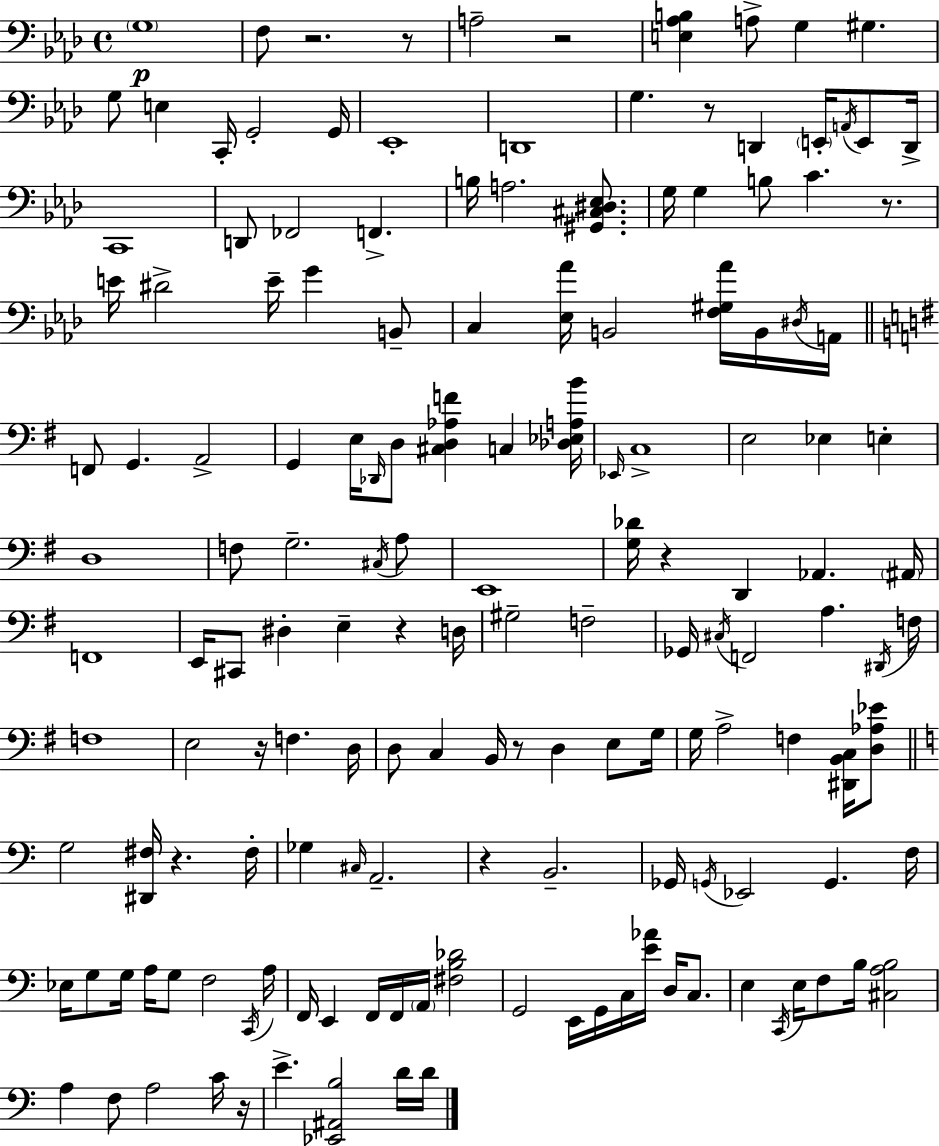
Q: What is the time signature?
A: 4/4